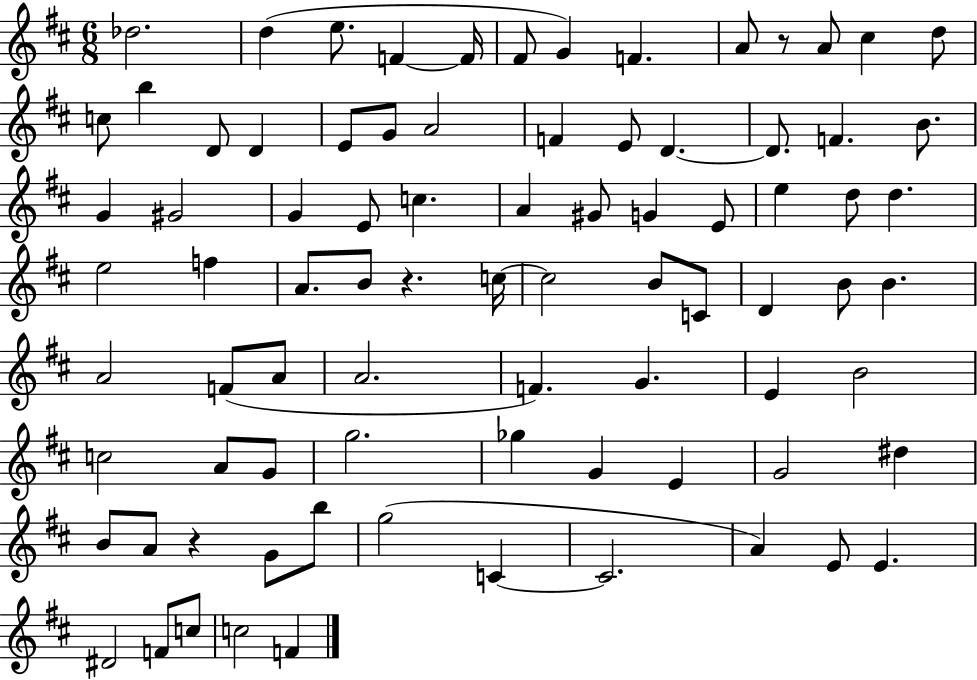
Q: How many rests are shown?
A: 3